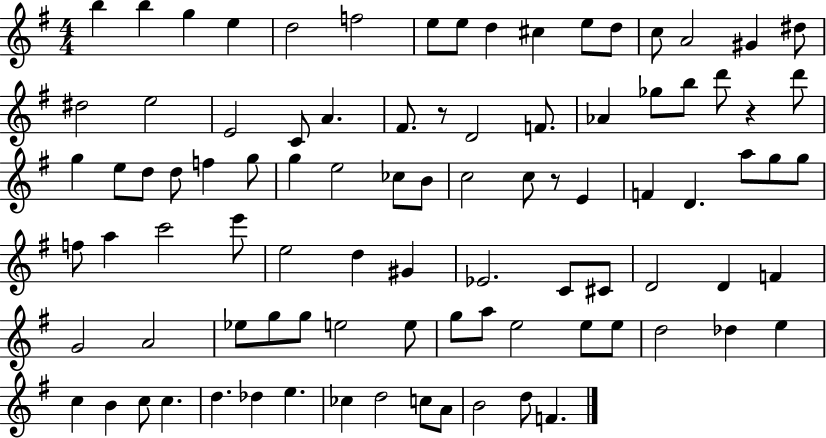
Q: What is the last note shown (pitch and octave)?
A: F4